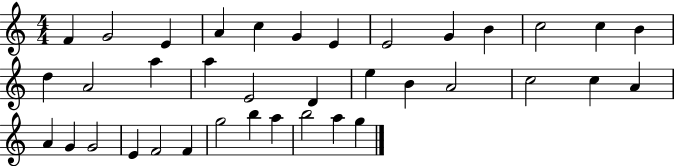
{
  \clef treble
  \numericTimeSignature
  \time 4/4
  \key c \major
  f'4 g'2 e'4 | a'4 c''4 g'4 e'4 | e'2 g'4 b'4 | c''2 c''4 b'4 | \break d''4 a'2 a''4 | a''4 e'2 d'4 | e''4 b'4 a'2 | c''2 c''4 a'4 | \break a'4 g'4 g'2 | e'4 f'2 f'4 | g''2 b''4 a''4 | b''2 a''4 g''4 | \break \bar "|."
}